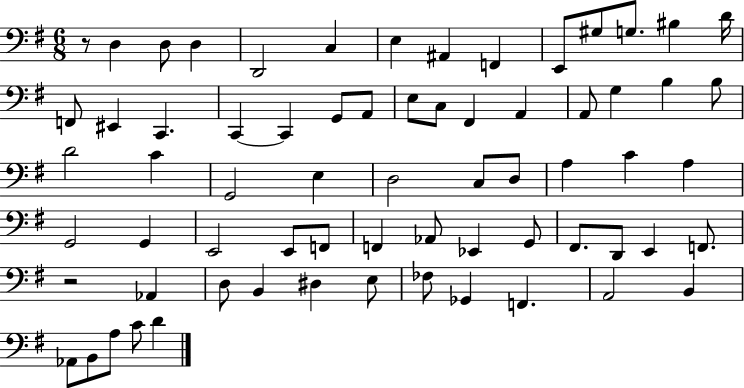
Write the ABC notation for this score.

X:1
T:
M:6/8
L:1/8
K:G clef=bass
z D,2 D, D,2 | D,,4 C,2 | E,2 ^A,,2 =F,,2 | E,, ^G, =G,3/2 ^B,2 D/2 |
=F,, ^E,,2 C,,3 | C,,2- C,,2 G,, A,, | E, C, F,,2 A,,2 | A,, G,2 B,2 B, |
D4 C2 | G,,4 E,2 | D,4 C, D, | A,2 C2 A,2 |
G,,4 G,,2 | E,,4 E,, =F,, | =F,,2 _A,, _E,,2 G,, | F,,3/2 D,, E,,2 =F,,3/2 |
z4 _A,,2 | D, B,,2 ^D,2 E, | _F, _G,,2 =F,,3 | A,,4 B,,2 |
_A,, B,, =A, C D2 |]